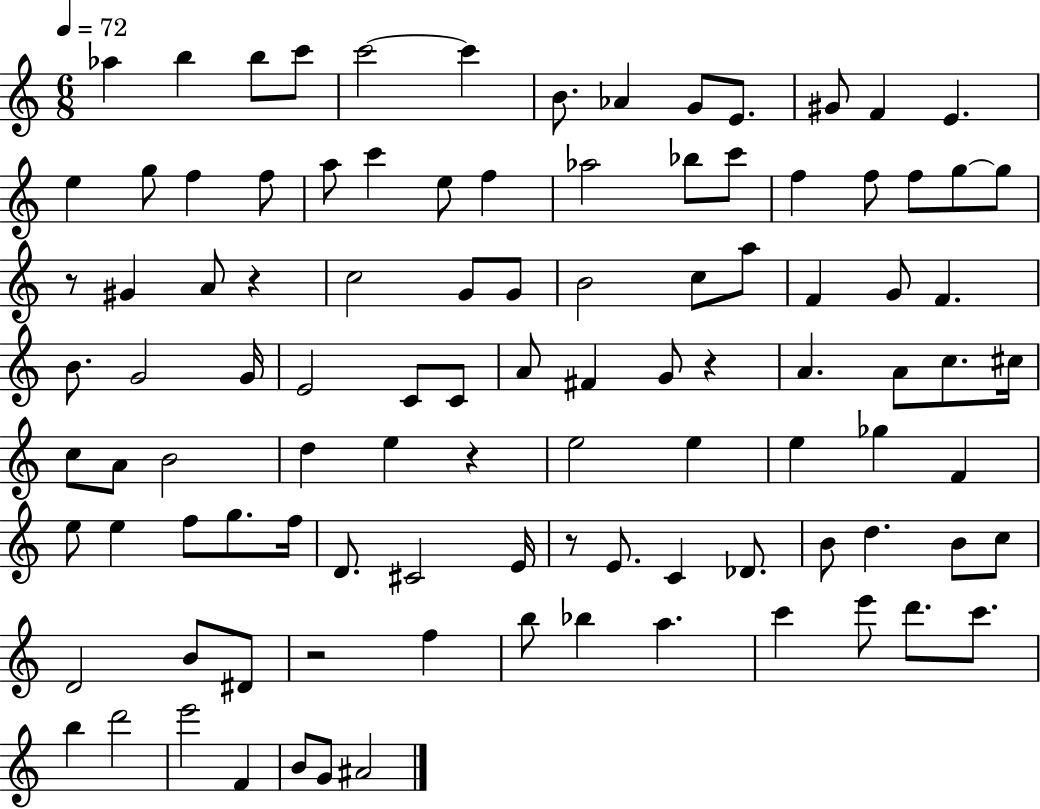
Ab5/q B5/q B5/e C6/e C6/h C6/q B4/e. Ab4/q G4/e E4/e. G#4/e F4/q E4/q. E5/q G5/e F5/q F5/e A5/e C6/q E5/e F5/q Ab5/h Bb5/e C6/e F5/q F5/e F5/e G5/e G5/e R/e G#4/q A4/e R/q C5/h G4/e G4/e B4/h C5/e A5/e F4/q G4/e F4/q. B4/e. G4/h G4/s E4/h C4/e C4/e A4/e F#4/q G4/e R/q A4/q. A4/e C5/e. C#5/s C5/e A4/e B4/h D5/q E5/q R/q E5/h E5/q E5/q Gb5/q F4/q E5/e E5/q F5/e G5/e. F5/s D4/e. C#4/h E4/s R/e E4/e. C4/q Db4/e. B4/e D5/q. B4/e C5/e D4/h B4/e D#4/e R/h F5/q B5/e Bb5/q A5/q. C6/q E6/e D6/e. C6/e. B5/q D6/h E6/h F4/q B4/e G4/e A#4/h